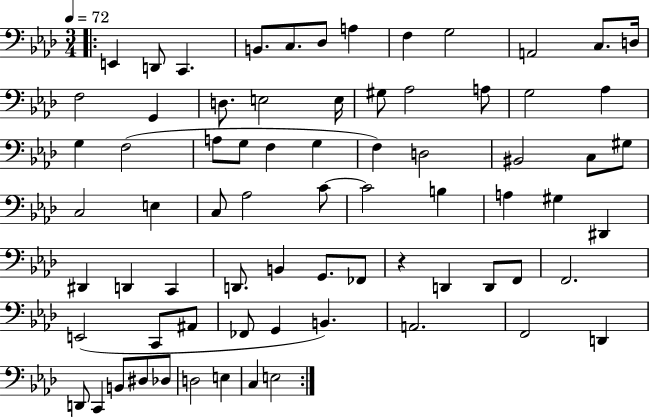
X:1
T:
M:3/4
L:1/8
Q:1/4=72
K:Ab clef=bass
|: =E,,2 =D,, C,,3 | =B,,3/2 C,3/2 D, =A,2 | F,2 G,4 | =A,,4 C,3/2 =D,/2 |
F,4 G,,2 | =D,3/2 =E,4 =E,/2 | ^G, A,4 =A, | G,4 A,2 |
G,2 (F,4 | =A, G, F,2 G,2 | F,2) =D,4 | ^B,,4 C, ^G, |
C,4 =E,2 | C, A,4 C- | C4 =B,2 | =A,2 ^G,2 ^D,,2 |
^D,,2 =D,,2 C,,2 | =D,,3/2 =B,,2 G,,3/2 _F,, | z2 =D,,2 =D,, F,, | F,,6 |
(=E,,4 C,, ^A,, | _F,, G,,2 =B,,3) | =A,,6 | F,,4 =D,,2 |
=D,, C,,2 =B,, ^D, _D, | =D,4 =E,2 | C,2 =E,4 :|